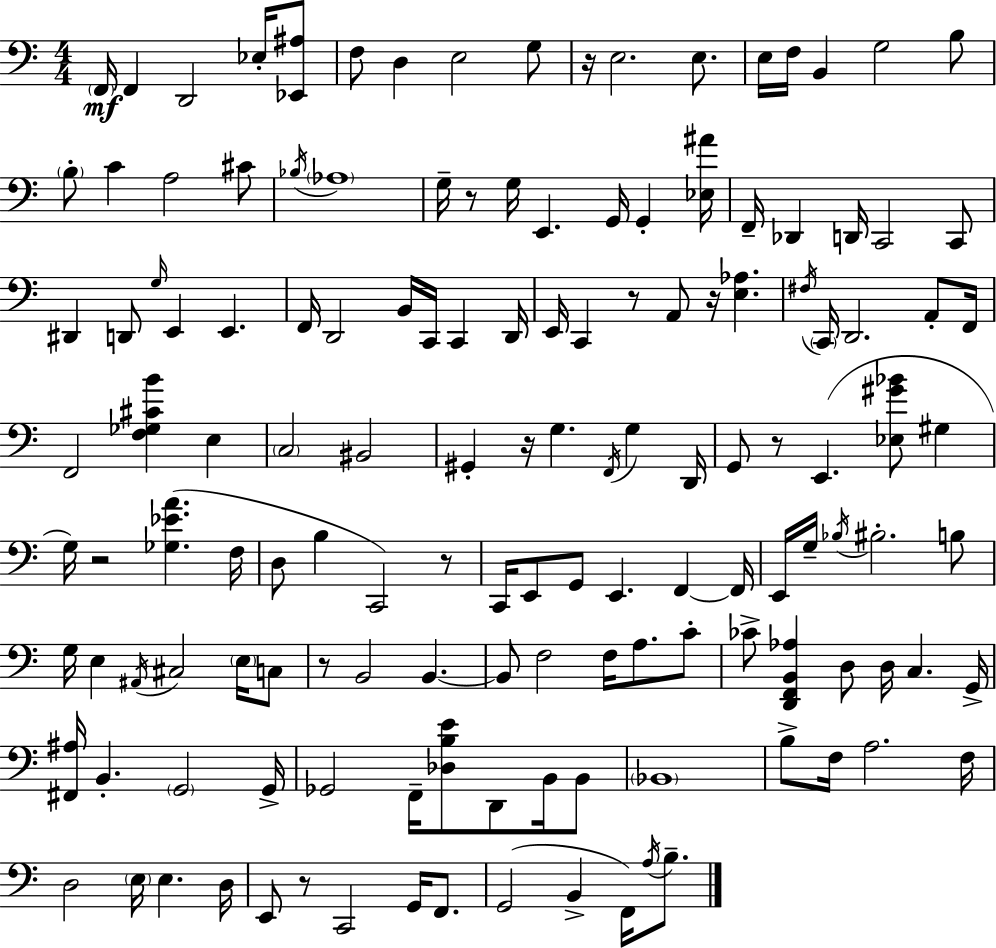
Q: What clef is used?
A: bass